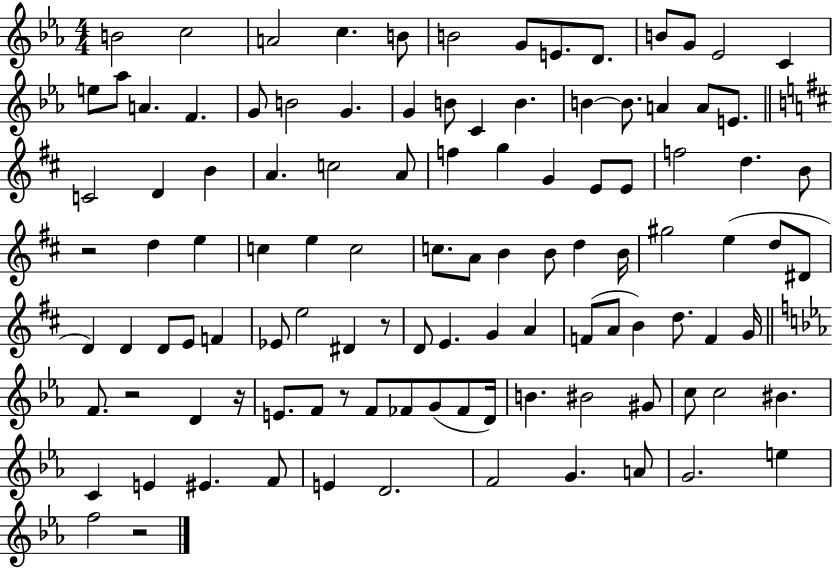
B4/h C5/h A4/h C5/q. B4/e B4/h G4/e E4/e. D4/e. B4/e G4/e Eb4/h C4/q E5/e Ab5/e A4/q. F4/q. G4/e B4/h G4/q. G4/q B4/e C4/q B4/q. B4/q B4/e. A4/q A4/e E4/e. C4/h D4/q B4/q A4/q. C5/h A4/e F5/q G5/q G4/q E4/e E4/e F5/h D5/q. B4/e R/h D5/q E5/q C5/q E5/q C5/h C5/e. A4/e B4/q B4/e D5/q B4/s G#5/h E5/q D5/e D#4/e D4/q D4/q D4/e E4/e F4/q Eb4/e E5/h D#4/q R/e D4/e E4/q. G4/q A4/q F4/e A4/e B4/q D5/e. F4/q G4/s F4/e. R/h D4/q R/s E4/e. F4/e R/e F4/e Fb4/e G4/e Fb4/e D4/s B4/q. B#4/h G#4/e C5/e C5/h B#4/q. C4/q E4/q E#4/q. F4/e E4/q D4/h. F4/h G4/q. A4/e G4/h. E5/q F5/h R/h